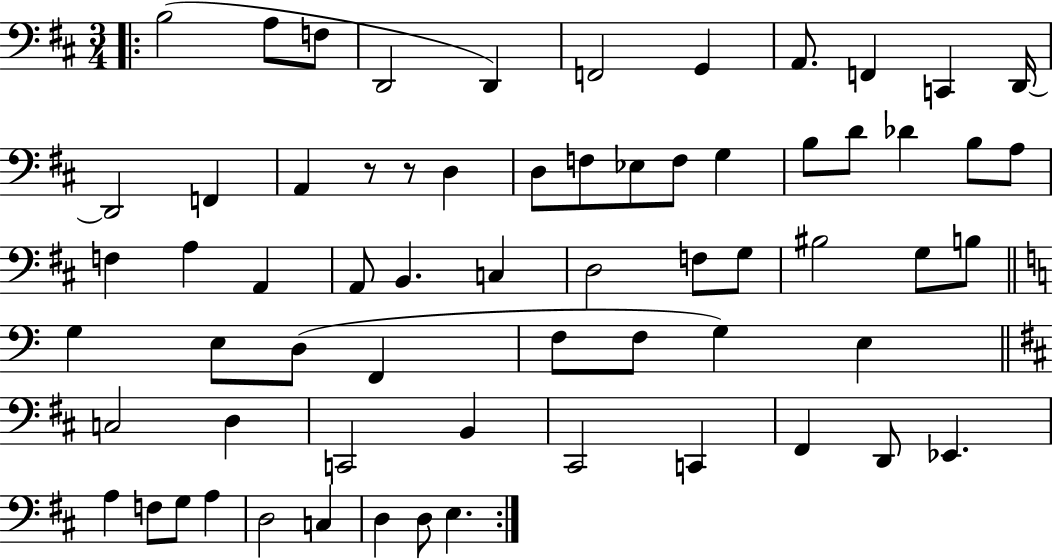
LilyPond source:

{
  \clef bass
  \numericTimeSignature
  \time 3/4
  \key d \major
  \repeat volta 2 { \bar ".|:" b2( a8 f8 | d,2 d,4) | f,2 g,4 | a,8. f,4 c,4 d,16~ | \break d,2 f,4 | a,4 r8 r8 d4 | d8 f8 ees8 f8 g4 | b8 d'8 des'4 b8 a8 | \break f4 a4 a,4 | a,8 b,4. c4 | d2 f8 g8 | bis2 g8 b8 | \break \bar "||" \break \key c \major g4 e8 d8( f,4 | f8 f8 g4) e4 | \bar "||" \break \key d \major c2 d4 | c,2 b,4 | cis,2 c,4 | fis,4 d,8 ees,4. | \break a4 f8 g8 a4 | d2 c4 | d4 d8 e4. | }
}